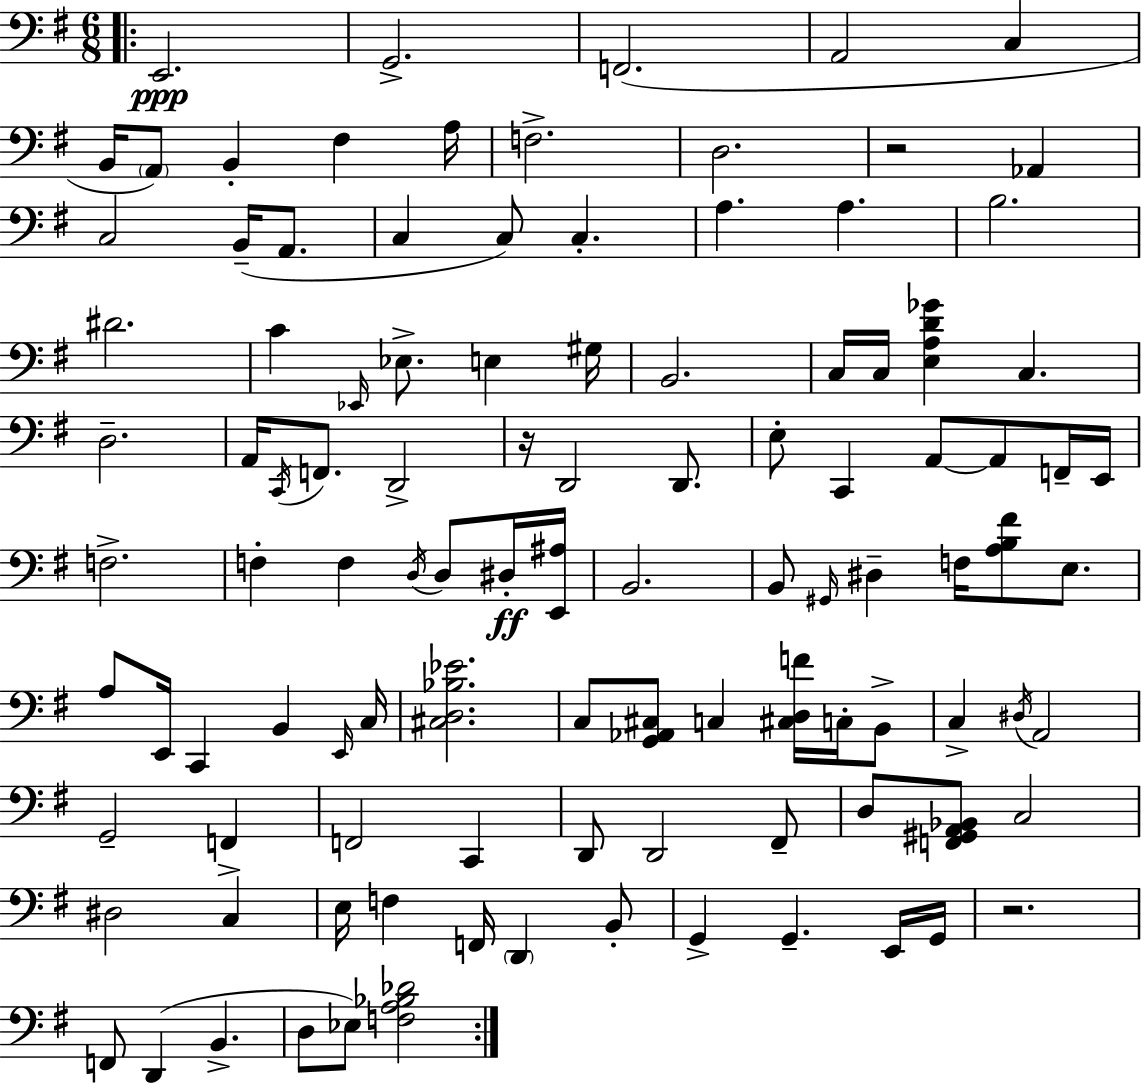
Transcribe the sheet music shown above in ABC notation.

X:1
T:
M:6/8
L:1/8
K:Em clef=bass
|: !ppp!E,,6 | !accent!G,,6 | (=F,,6 | A,,4 C,2 |
B,,/2 A,,) .B,,2 F,2 A,/2 | !accent!=F,6 | D,6 | z4 _A,,2 |
C,4 (!tenuto!B,,/2 A,,3/2 | C,2 C,) .C,3 | A,3 A,3 | B,6 |
^D6 | C2 {_E,,/2} !accent!_E,3/2 =E,2 ^G,/2 | B,,6 | C,/2 C,/2 [E,A,D_G]2 C,3 |
!tenuto!D,6 | A,,/2 {/C,,/2} =F,,3/2 !accent!D,,4 | z/2 D,,4 D,,3/2 | .E, C,,2 A,,- A,, !tenuto!=F,,/2 E,,/2 |
!accent!=F,6 | .=F,2 =F,2 {/D,/2} D, !ff!.^D,/2 [E,,^A,]/2 | B,,6 | B,, {^G,,/2} !tenuto!^D,2 =F,/2 [A,B,^F] E,3/2 |
A, E,,/2 C,,2 B,,2 {E,,/2} C,/2 | [^C,D,_B,_E]6 | C, [G,,_A,,^C,] =C,2 [^C,D,=F]/2 .=C,/2 !accent!B,, | !accent!C,2 {/^D,/2} A,,4 |
!tenuto!G,,4 !accent!=F,,2 | =F,,4 C,,2 | D,, D,,4 !tenuto!F,, | D, [=F,,^G,,A,,_B,,] C,4 |
^D,4 C,2 | E,/2 =F,2 =F,,/2 D,,2 .B,, | !accent!G,,2 !tenuto!G,,3 E,,/2 G,,/2 | z6 |
=F,, (D,,2 !accent!B,,3 | D, _E,) [=F,A,_B,_D]4 :|